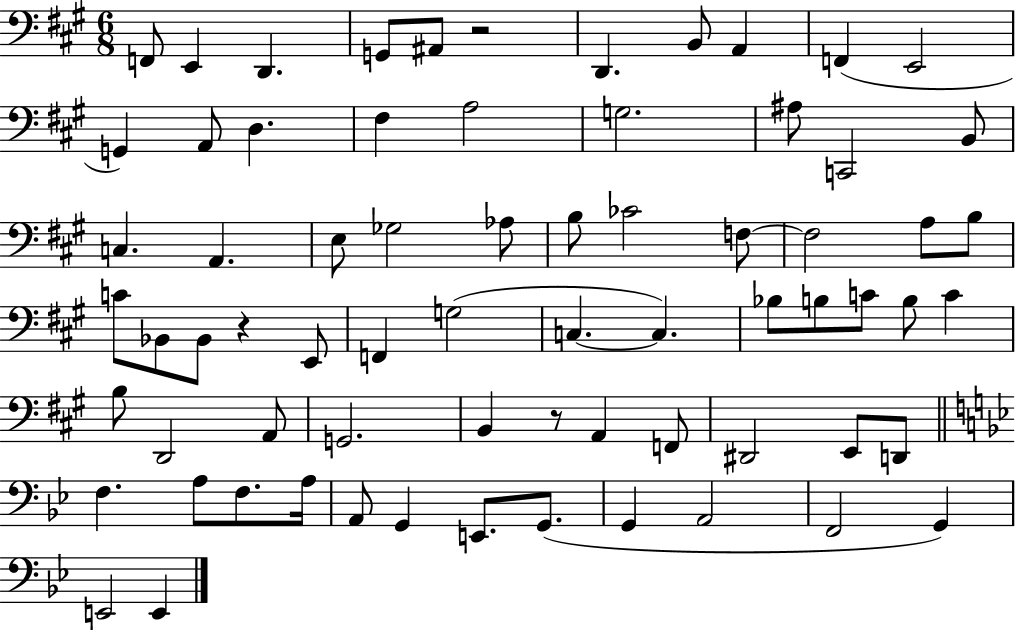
X:1
T:
M:6/8
L:1/8
K:A clef=bass
=F,, E,,2 D,,3 | =G,, ^A,, z4 | D,,3 B,, A,,2 | (=F,,2 E,,4 |
=G,,2) A,, D,3 | F,2 A,4 | =G,6 | ^A, =C,,4 B,, |
=C,3 A,,3 | E, _G,4 _A, | B, _C4 =F,- | =F,4 A, B, |
=C _B,, _B,, z2 E,, | =F,,2 (=G,4 | =C,3- =C,3) | _B, =B, =C =B, =C2 |
B, D,,4 A,, | =G,,6 | B,,2 z A,,2 =F,, | ^D,,4 E,, =D,, ||
K:Bb clef=bass
F,3 A, F,3/2 A,/2 | A,, G,,2 =E,,3/2 (G,,3/2 | G,,2 A,,4 | F,,4 G,,2) |
=E,,4 =E,,2 |]